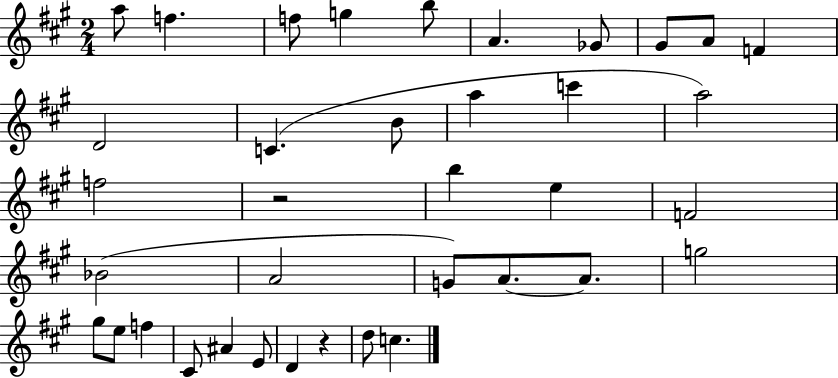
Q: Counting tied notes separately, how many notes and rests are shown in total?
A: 37